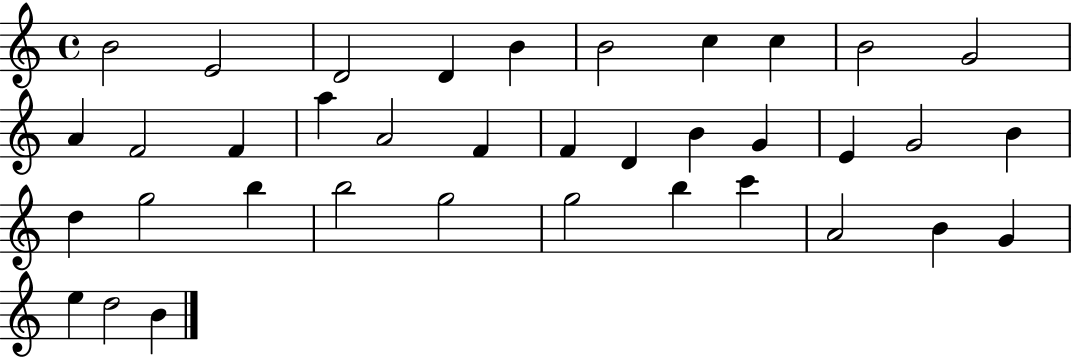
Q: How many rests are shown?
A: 0